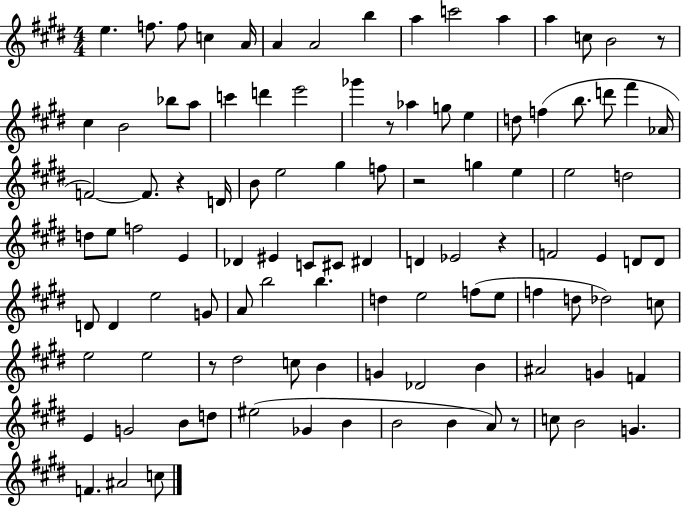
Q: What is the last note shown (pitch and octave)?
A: C5